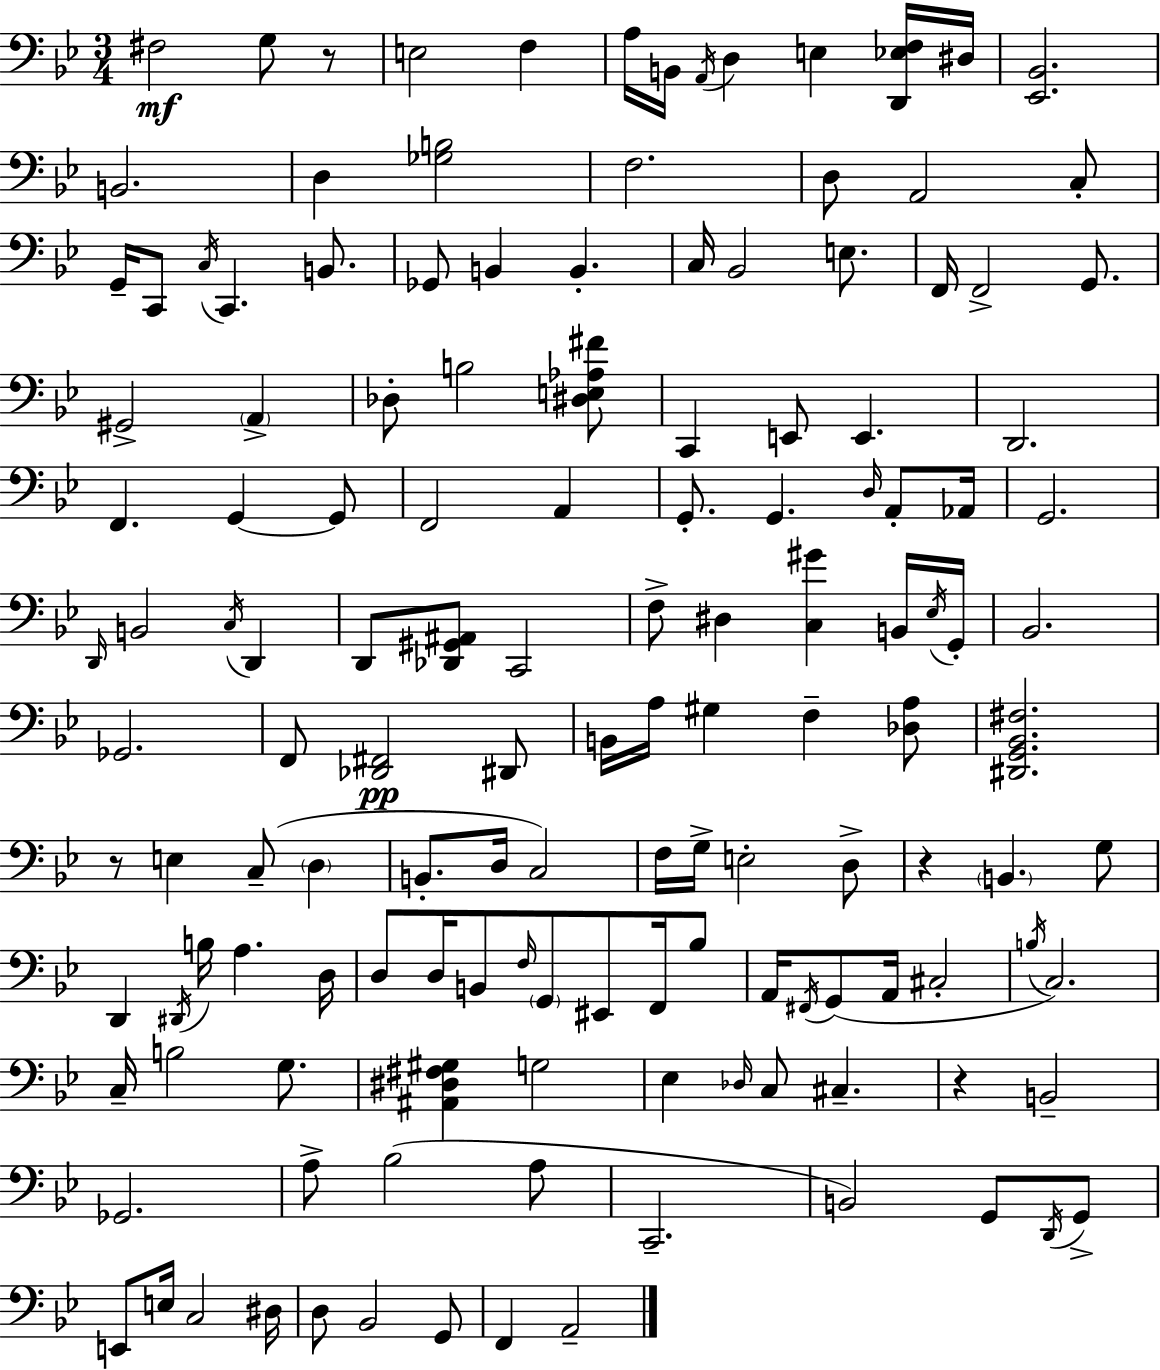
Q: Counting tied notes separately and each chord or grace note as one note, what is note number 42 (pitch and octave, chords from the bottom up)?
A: D2